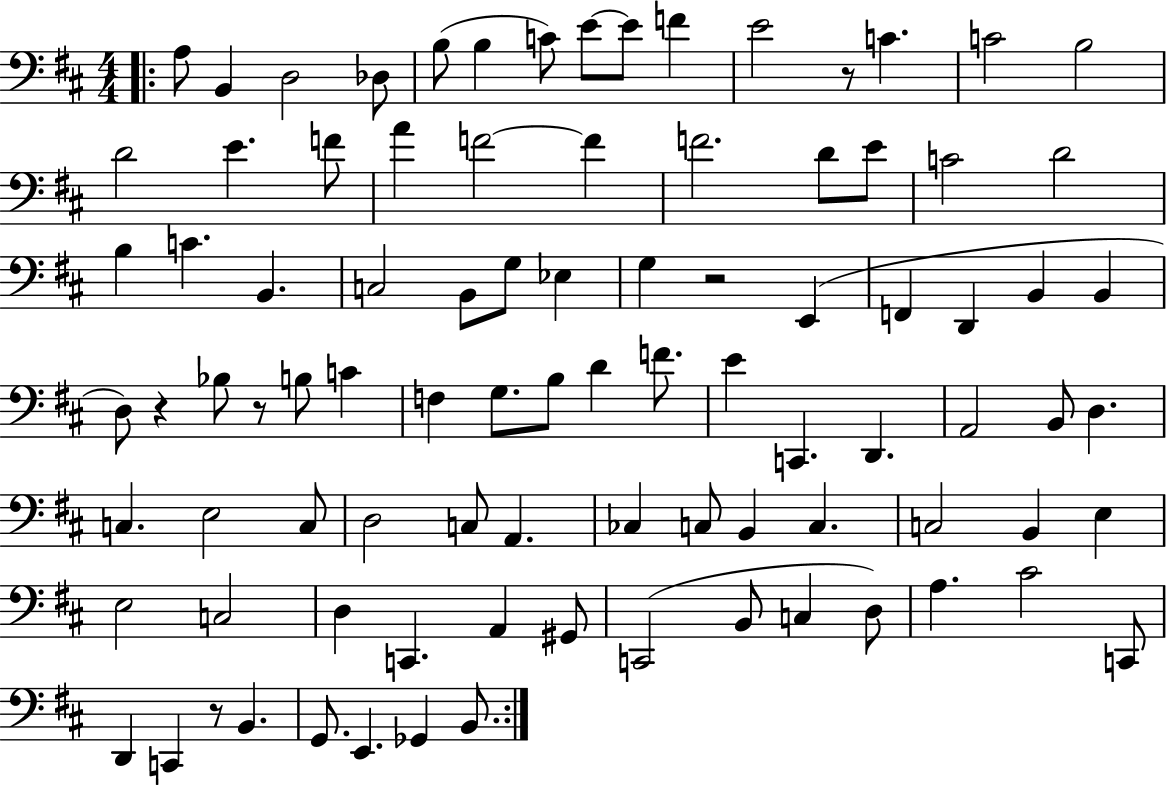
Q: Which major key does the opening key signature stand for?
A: D major